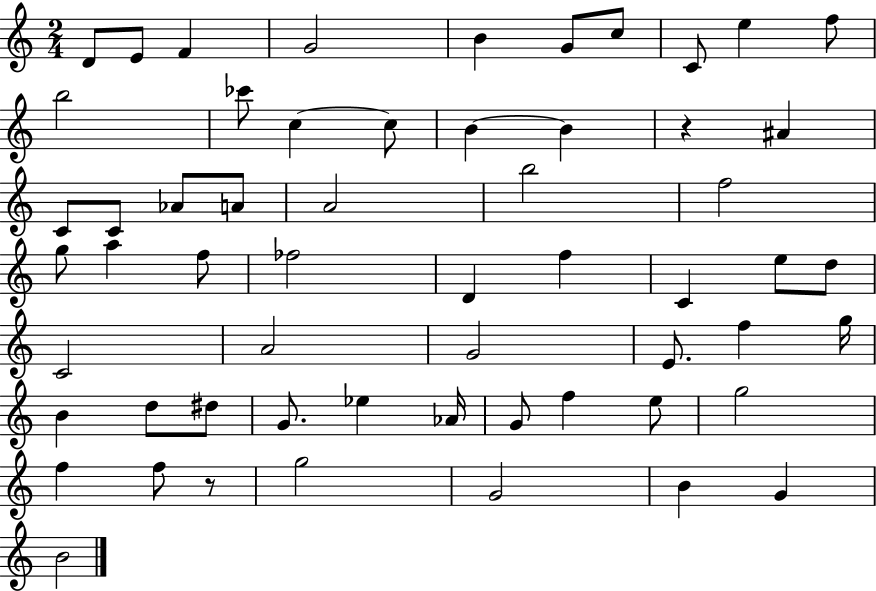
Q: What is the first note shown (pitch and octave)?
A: D4